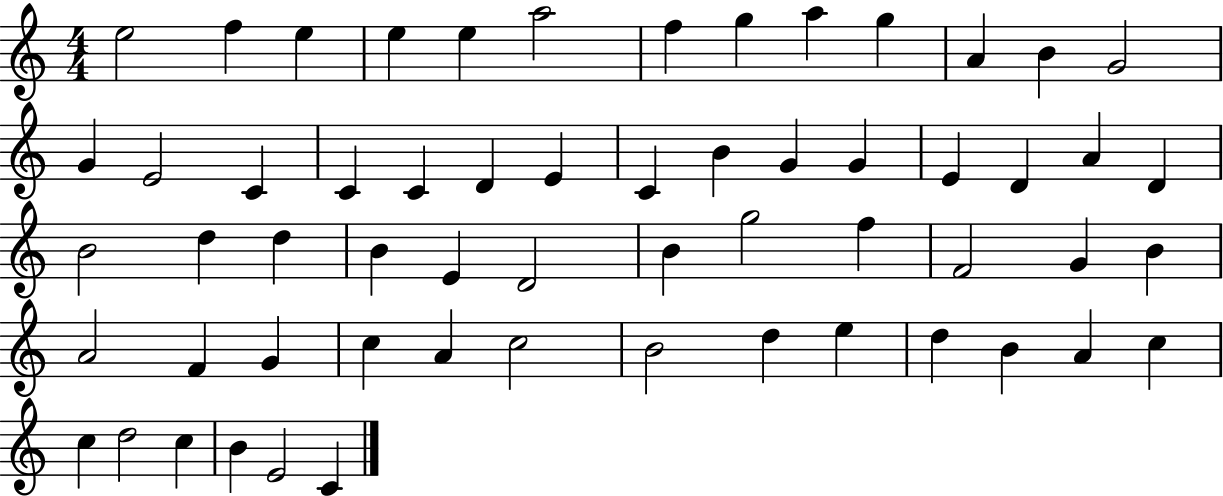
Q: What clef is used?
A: treble